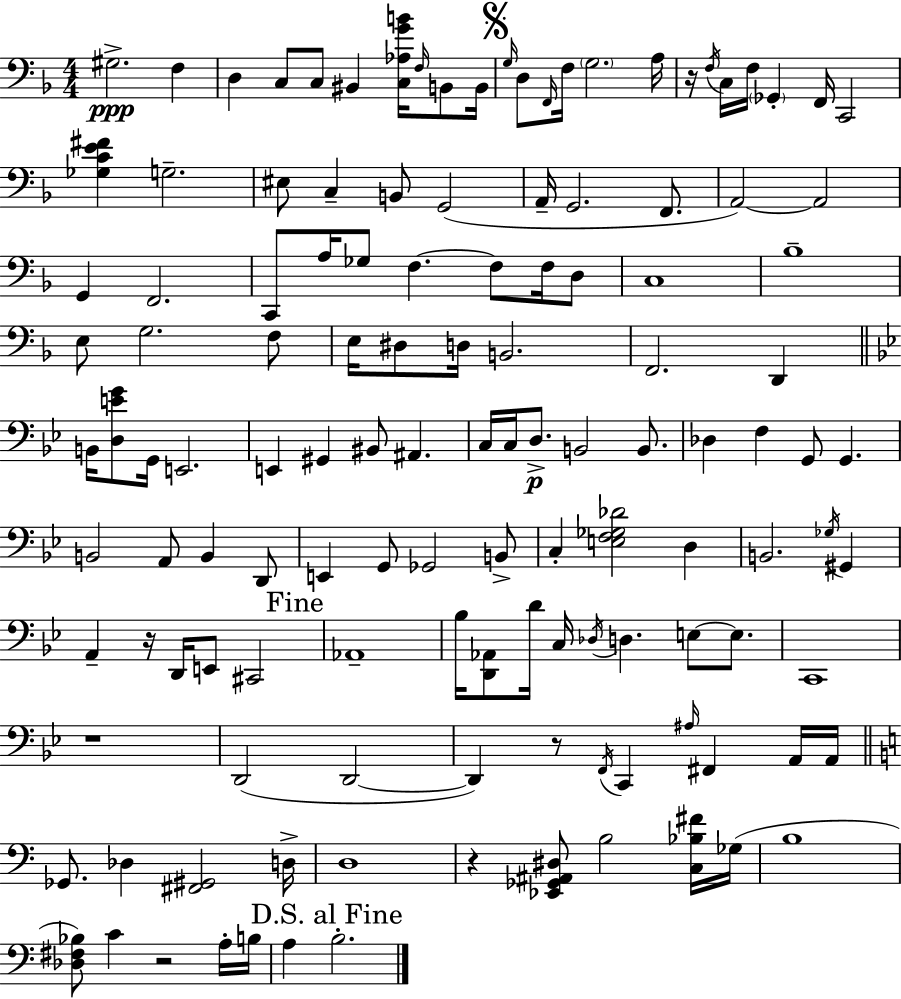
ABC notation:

X:1
T:
M:4/4
L:1/8
K:F clef=bass
!ppp!!accent!^G,6 F,2 | D,2 C, C, ^B,,2 [C,_A,G=B]/2 {F,/2} =B,, =B,,/2 !segno!| {G,/2} D, {F,,/2} F,/2 G,6 A,/2 | z/2 {/F,/2} C,/2 F,/2 ._G,,2 F,,/2 C,,4 |
[_G,CE^F]2 !tenuto!=G,6 | ^E, !tenuto!C,2 =B,, (G,,4 | !tenuto!A,,/2 G,,6 F,,3/2 | A,,4-) A,,4 |
G,,2 F,,6 | C,, A,/2 _G, F,3- F, F,/2 D, | C,8 | !tenuto!B,8 |
E, G,6 F, | E,/2 ^D, =D,/2 =B,,6 | F,,6 D,,2 ||
K:Gm clef=bass
=B,,/2 [D,=EG] G,,/2 =E,,6 | =E,,2 ^G,,2 ^B,, ^A,,3 | C,/2 C,/2 !p!!accent!D,3/2 =B,,4 =B,,3/2 | _D,2 F,2 G,, G,,3 |
=B,,4 A,, =B,,2 D,, | =E,,2 G,, _G,,4 !accent!=B,, | .C,2 [=E,F,_G,_D]4 =D,2 | =B,,6 {/_G,/2} ^G,,2 |
!tenuto!A,,2 z/2 D,,/2 =E,, ^C,,4 "^Fine"| !tenuto!_A,,8 | B,/2 [D,,_A,,] D/2 C,/2 {/_D,/2} =D,3 =E,- =E,3/2 | C,,8 |
z8 | (D,,4 D,,4- | D,,2) z {/F,,/2} C,,2 {^A,/2} ^F,,2 =A,,/2 =A,,/2 ||
K:C clef=bass
_G,,3/2 _D,2 [^F,,^G,,]4 !accent!=D,/2 | D,8 | z2 [_E,,_G,,^A,,^D,] B,4 [C,_B,^F]/2 (_G,/2 | B,8 |
[_D,^F,_B,]) C2 z4 .A,/2 =B,/2 | A,2 .B,6 "^D.S. al Fine"|]